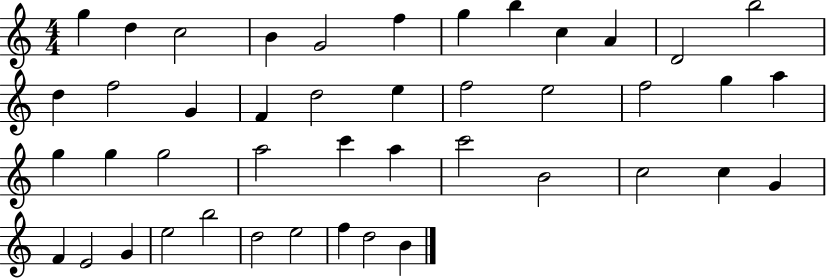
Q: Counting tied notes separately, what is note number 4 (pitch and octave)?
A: B4